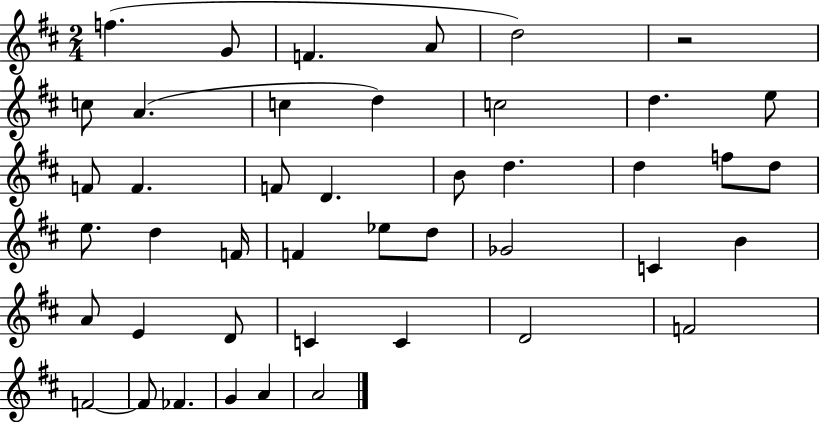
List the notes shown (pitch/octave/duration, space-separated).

F5/q. G4/e F4/q. A4/e D5/h R/h C5/e A4/q. C5/q D5/q C5/h D5/q. E5/e F4/e F4/q. F4/e D4/q. B4/e D5/q. D5/q F5/e D5/e E5/e. D5/q F4/s F4/q Eb5/e D5/e Gb4/h C4/q B4/q A4/e E4/q D4/e C4/q C4/q D4/h F4/h F4/h F4/e Fb4/q. G4/q A4/q A4/h